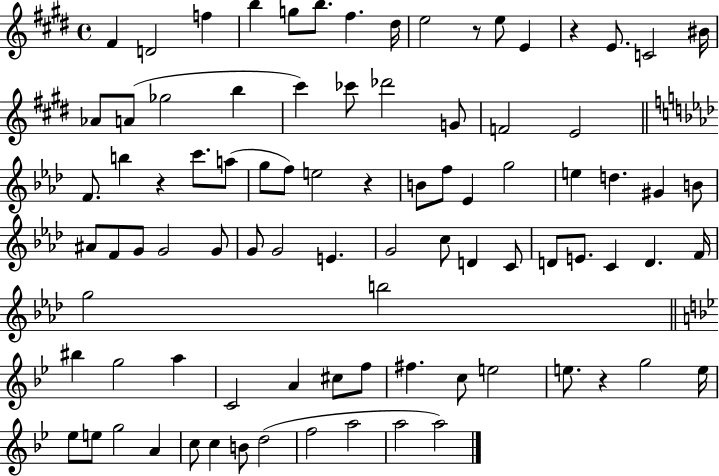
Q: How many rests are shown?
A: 5